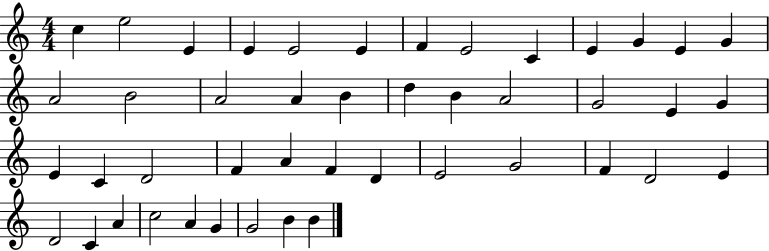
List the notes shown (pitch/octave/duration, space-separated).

C5/q E5/h E4/q E4/q E4/h E4/q F4/q E4/h C4/q E4/q G4/q E4/q G4/q A4/h B4/h A4/h A4/q B4/q D5/q B4/q A4/h G4/h E4/q G4/q E4/q C4/q D4/h F4/q A4/q F4/q D4/q E4/h G4/h F4/q D4/h E4/q D4/h C4/q A4/q C5/h A4/q G4/q G4/h B4/q B4/q